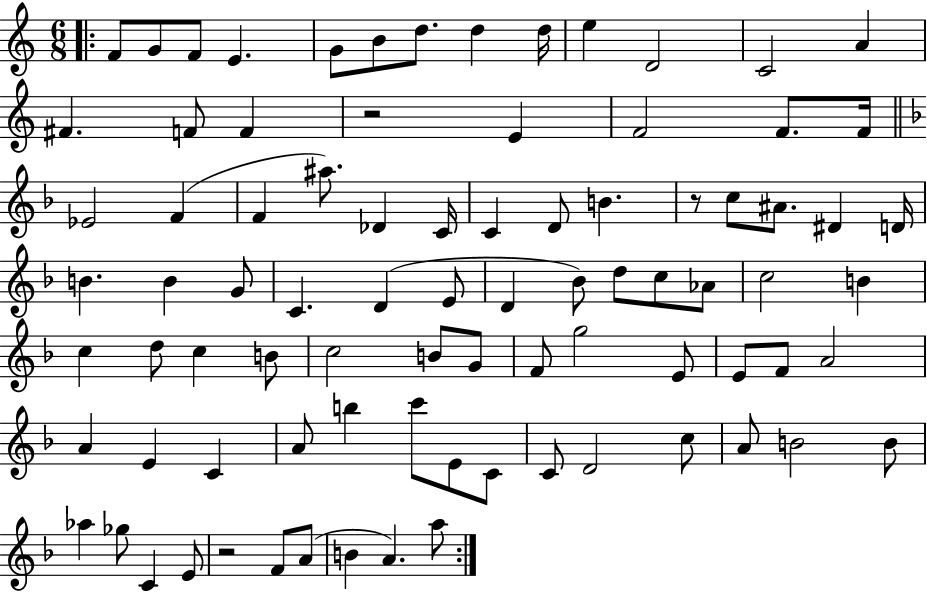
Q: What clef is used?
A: treble